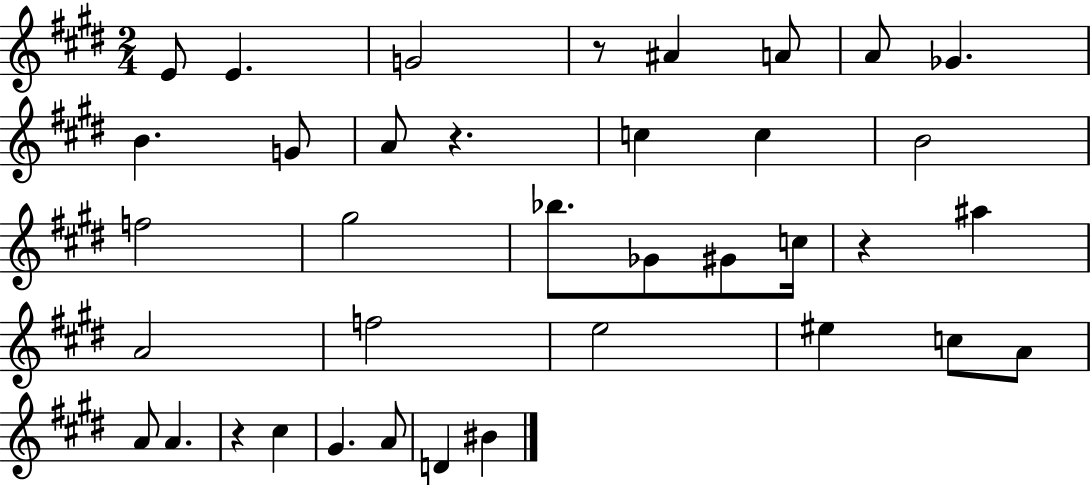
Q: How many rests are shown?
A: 4